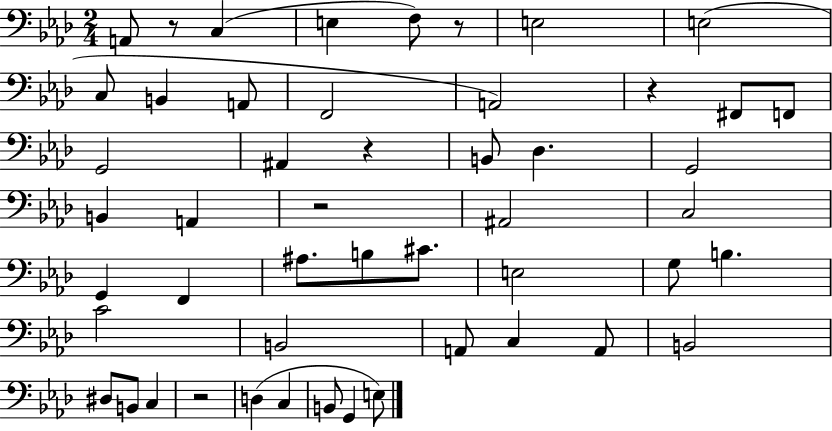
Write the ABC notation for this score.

X:1
T:
M:2/4
L:1/8
K:Ab clef=bass
=A,, z (C,2 | =E,2 F,) z | =E,4 | (=E,4 |
C, =B,,2 =A,, | F,,4 | =A,,4) | z2 ^F,, =F,, |
G,,4 | ^A,,2 z2 | =B,, D,3 | G,,4 |
=B,,2 =A,,2 | z4 | ^A,,4 | C,4 |
G,,2 F,,2 | ^A,3/2 =B, ^C3/2 | =E,4 | G, =B,3 |
C4 | =B,,4 | =A,, C,2 =A,, | =B,,4 |
^D, =B,, C,2 | z4 | (=D,2 C,2 | =B,, G,,2 =E,) |]